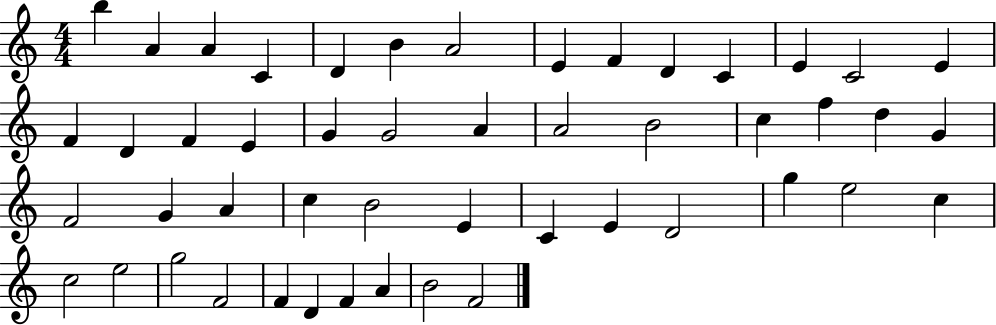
B5/q A4/q A4/q C4/q D4/q B4/q A4/h E4/q F4/q D4/q C4/q E4/q C4/h E4/q F4/q D4/q F4/q E4/q G4/q G4/h A4/q A4/h B4/h C5/q F5/q D5/q G4/q F4/h G4/q A4/q C5/q B4/h E4/q C4/q E4/q D4/h G5/q E5/h C5/q C5/h E5/h G5/h F4/h F4/q D4/q F4/q A4/q B4/h F4/h